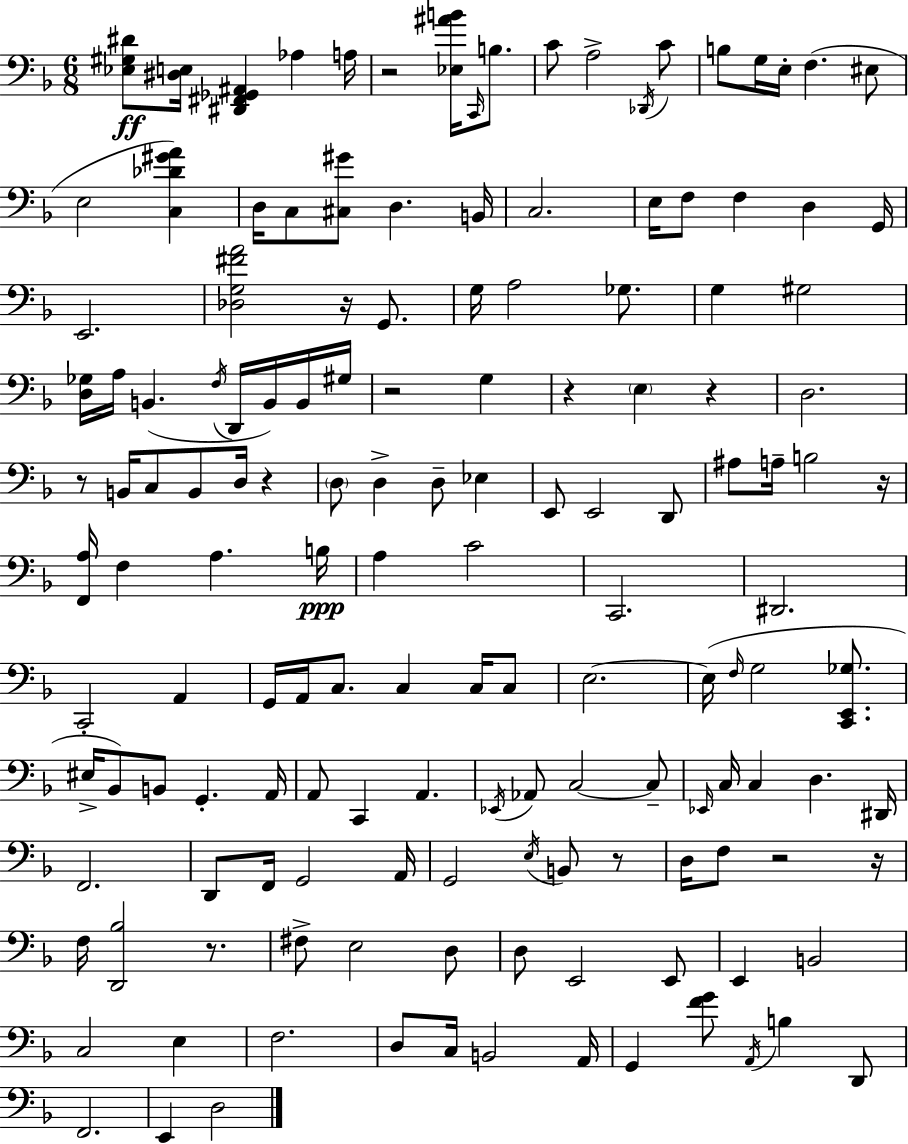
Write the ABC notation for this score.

X:1
T:
M:6/8
L:1/8
K:F clef=bass
!ff![_E,^G,^D] [^D,=E,]/2 [^D,,^F,,_G,,^A,,]2 _A,2 =A,/2 | z4 [_E,^A=B]/2 {C,,/2} =B,3/2 | C !accent!A,4 {/_D,,/2} C | =B, G,/2 .E,/2 (F,3 ^E, |
E,4 [C,_D^GA]2) | D,/2 C, [^C,^G] D,3 =B,,/2 | C,6 | E,/2 F, F,2 D,2 G,,/2 |
E,,6 | [_D,G,^FA]4 z/2 G,,3/2 | G,/2 A,4 _G,3/2 | G,2 ^G,4 |
[D,_G,]/2 A,/2 (=B,,3 {/F,/2} D,,/2 =B,,/2) =B,,/2 ^G,/2 | z4 G,2 | z2 E,2 z2 | D,6 |
z =B,,/2 C, =B,, D,/2 z2 | D, !accent!D,2 !tenuto!D, _E,2 | E,, E,,4 D,, | ^A, !tenuto!=A,/2 =B,4 z/2 |
[F,,A,]/2 F,2 A,3 !ppp!=B,/2 | A,2 C4 | C,,6 | ^D,,6 |
.C,,4 A,,2 | G,,/2 A,,/2 C,3/2 C,2 C,/2 C, | E,6- | (E,/2 {F,/2} G,4 [C,,E,,_G,]3/2 |
!accent!^E,/2 B,,) =B,, .G,,3 A,,/2 | A,, C,,2 A,,3 | {/_E,,/2} _A,, C,4- !tenuto!C, | {_E,,/2} C,/2 C,2 D,3 ^D,,/2 |
F,,6 | D,, F,,/2 G,,4 A,,/2 | G,,4 {/E,/2} =B,, z | D,/2 F, z4 z/2 |
F,/2 [D,,B,]4 z3/2 | !accent!^F, E,4 D, | D, E,,4 E,, | E,,2 =B,,4 |
C,4 E,2 | F,6 | D, C,/2 =B,,4 A,,/2 | G,,2 [FG] {/A,,/2} =B,2 D,, |
F,,6 | E,,2 D,4 |]